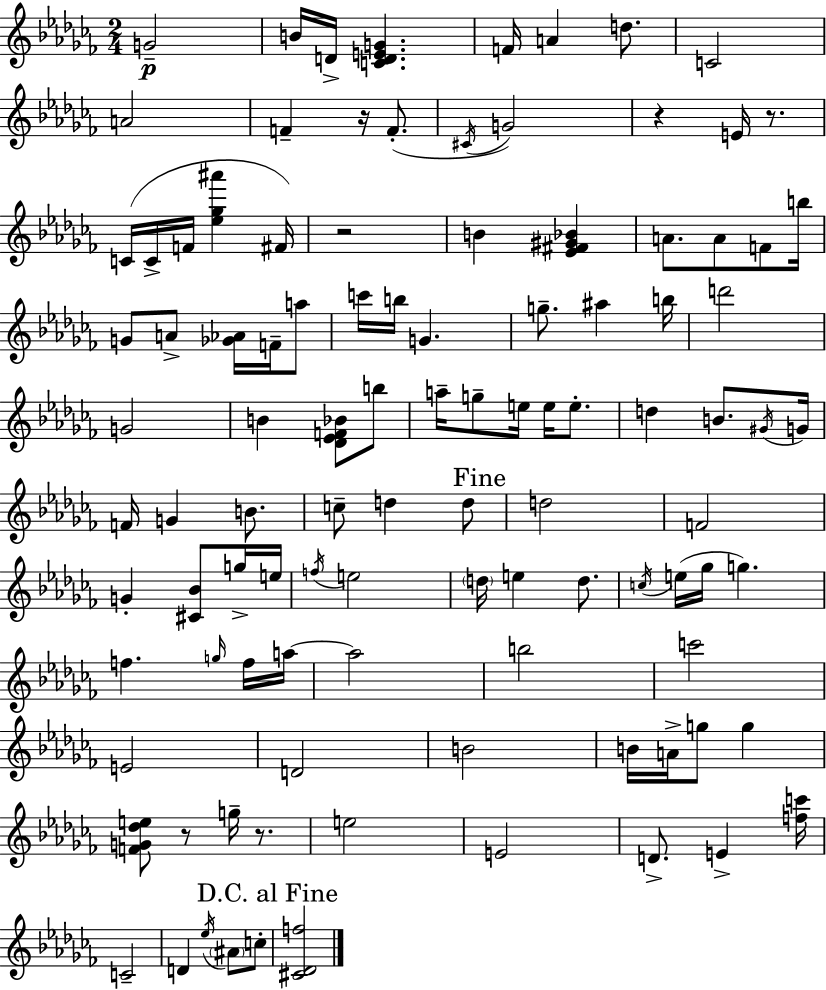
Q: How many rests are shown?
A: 6